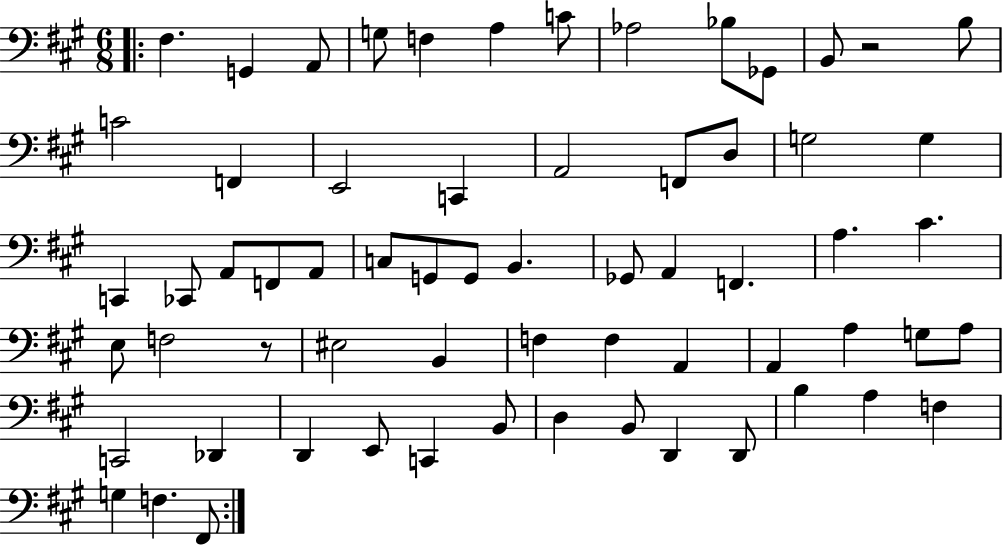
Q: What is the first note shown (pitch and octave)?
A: F#3